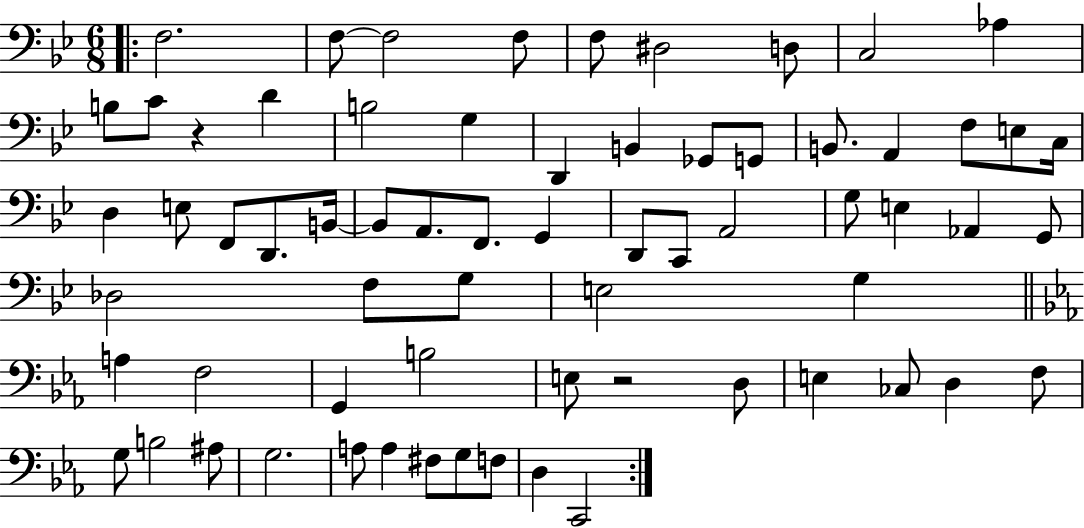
F3/h. F3/e F3/h F3/e F3/e D#3/h D3/e C3/h Ab3/q B3/e C4/e R/q D4/q B3/h G3/q D2/q B2/q Gb2/e G2/e B2/e. A2/q F3/e E3/e C3/s D3/q E3/e F2/e D2/e. B2/s B2/e A2/e. F2/e. G2/q D2/e C2/e A2/h G3/e E3/q Ab2/q G2/e Db3/h F3/e G3/e E3/h G3/q A3/q F3/h G2/q B3/h E3/e R/h D3/e E3/q Cb3/e D3/q F3/e G3/e B3/h A#3/e G3/h. A3/e A3/q F#3/e G3/e F3/e D3/q C2/h